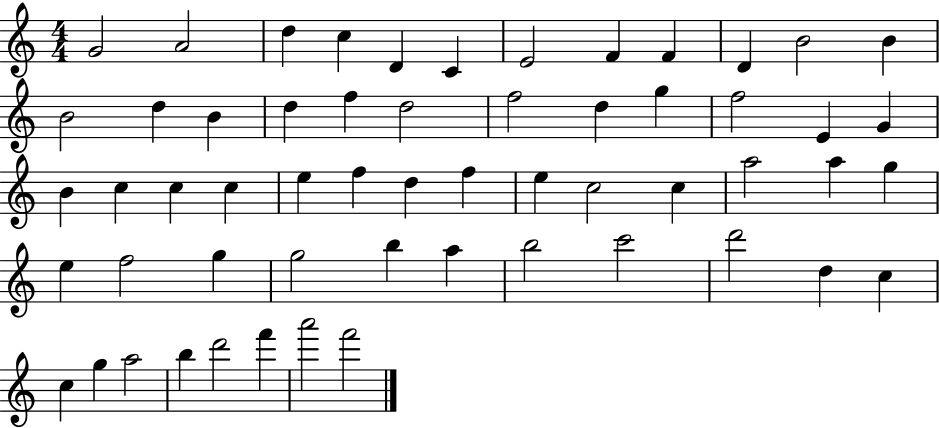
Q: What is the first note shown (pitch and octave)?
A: G4